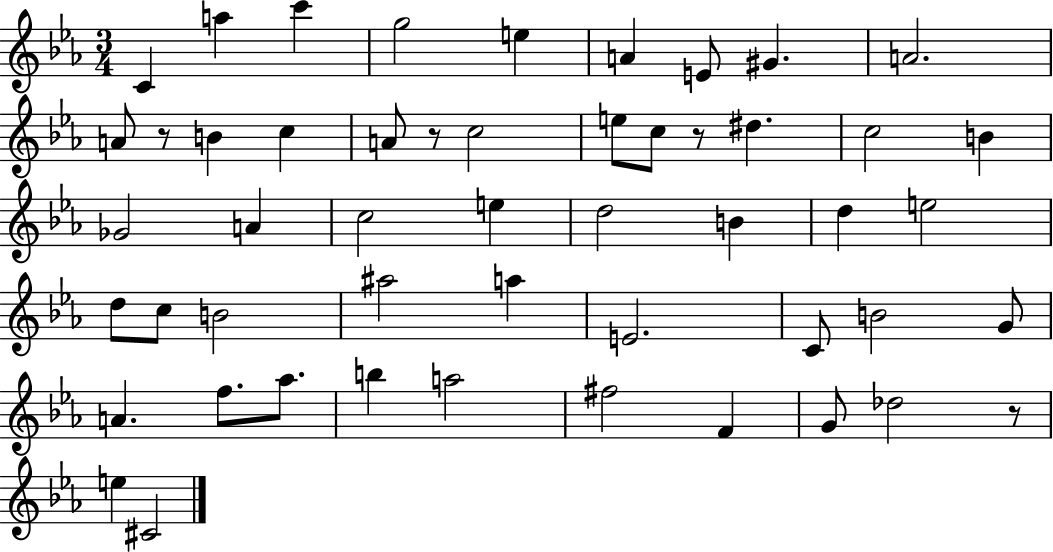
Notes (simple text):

C4/q A5/q C6/q G5/h E5/q A4/q E4/e G#4/q. A4/h. A4/e R/e B4/q C5/q A4/e R/e C5/h E5/e C5/e R/e D#5/q. C5/h B4/q Gb4/h A4/q C5/h E5/q D5/h B4/q D5/q E5/h D5/e C5/e B4/h A#5/h A5/q E4/h. C4/e B4/h G4/e A4/q. F5/e. Ab5/e. B5/q A5/h F#5/h F4/q G4/e Db5/h R/e E5/q C#4/h